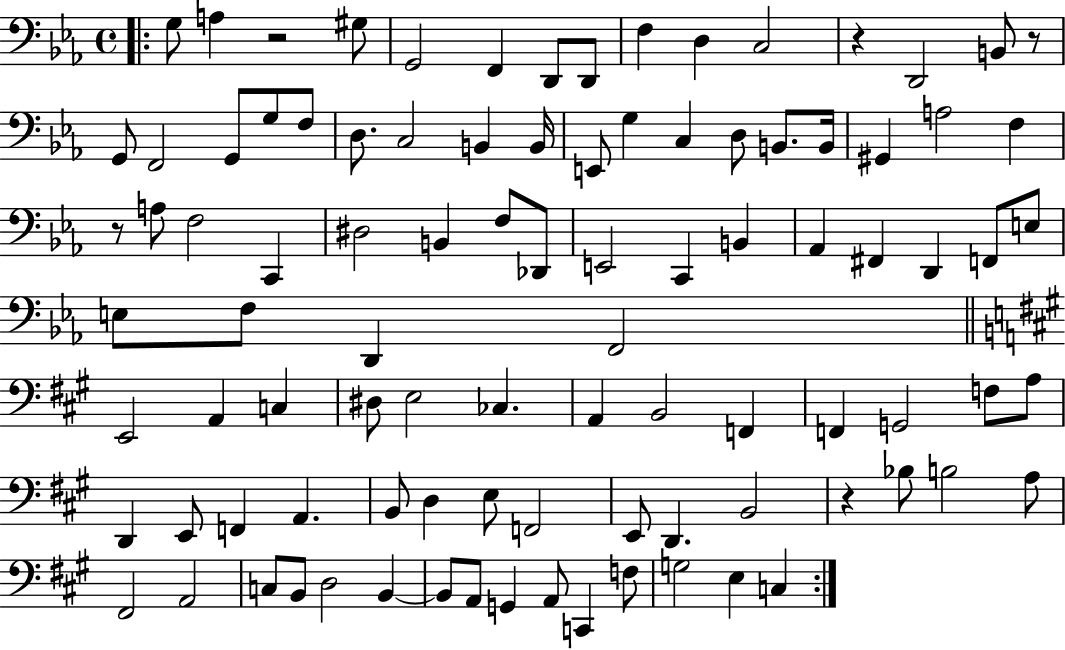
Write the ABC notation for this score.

X:1
T:
M:C
L:1/8
K:Eb clef=bass
|: G, =A,2 z4 ^G, | G,,4 F,,2 D,, D,, | F,2 D,2 C,4 | z2 D,,4 =B,, z |
G,, F,,4 G,, G, F, | D,3/2 C,4 =B,,2 =B,,/2 | =E,, G,2 C,2 D, =B,,3/2 =B,,/2 | ^G,,2 =A,4 F,2 |
z =A, F,4 C,,2 | ^D,4 =B,,2 F, _D,, | =E,,4 C,,2 =B,,2 | A,,2 ^F,,2 D,,2 =F,, =E, |
=E, F, D,,2 F,,4 ||
K:A clef=bass
E,,4 A,,2 =C,2 | ^D, E,4 _C,3 | A,,2 B,,4 =F,,2 | =F,,2 =G,,4 =F, A, |
D,,2 E,, =F,,2 A,,3 | B,, D,2 E, =F,,4 | E,, D,,3 B,,4 | z2 _B, =B,4 A, |
F,,4 A,,4 | =C, B,, D,4 B,,2- | B,, A,, =G,,2 A,, =C,,2 =F, | =G,4 E,2 =C,2 :|